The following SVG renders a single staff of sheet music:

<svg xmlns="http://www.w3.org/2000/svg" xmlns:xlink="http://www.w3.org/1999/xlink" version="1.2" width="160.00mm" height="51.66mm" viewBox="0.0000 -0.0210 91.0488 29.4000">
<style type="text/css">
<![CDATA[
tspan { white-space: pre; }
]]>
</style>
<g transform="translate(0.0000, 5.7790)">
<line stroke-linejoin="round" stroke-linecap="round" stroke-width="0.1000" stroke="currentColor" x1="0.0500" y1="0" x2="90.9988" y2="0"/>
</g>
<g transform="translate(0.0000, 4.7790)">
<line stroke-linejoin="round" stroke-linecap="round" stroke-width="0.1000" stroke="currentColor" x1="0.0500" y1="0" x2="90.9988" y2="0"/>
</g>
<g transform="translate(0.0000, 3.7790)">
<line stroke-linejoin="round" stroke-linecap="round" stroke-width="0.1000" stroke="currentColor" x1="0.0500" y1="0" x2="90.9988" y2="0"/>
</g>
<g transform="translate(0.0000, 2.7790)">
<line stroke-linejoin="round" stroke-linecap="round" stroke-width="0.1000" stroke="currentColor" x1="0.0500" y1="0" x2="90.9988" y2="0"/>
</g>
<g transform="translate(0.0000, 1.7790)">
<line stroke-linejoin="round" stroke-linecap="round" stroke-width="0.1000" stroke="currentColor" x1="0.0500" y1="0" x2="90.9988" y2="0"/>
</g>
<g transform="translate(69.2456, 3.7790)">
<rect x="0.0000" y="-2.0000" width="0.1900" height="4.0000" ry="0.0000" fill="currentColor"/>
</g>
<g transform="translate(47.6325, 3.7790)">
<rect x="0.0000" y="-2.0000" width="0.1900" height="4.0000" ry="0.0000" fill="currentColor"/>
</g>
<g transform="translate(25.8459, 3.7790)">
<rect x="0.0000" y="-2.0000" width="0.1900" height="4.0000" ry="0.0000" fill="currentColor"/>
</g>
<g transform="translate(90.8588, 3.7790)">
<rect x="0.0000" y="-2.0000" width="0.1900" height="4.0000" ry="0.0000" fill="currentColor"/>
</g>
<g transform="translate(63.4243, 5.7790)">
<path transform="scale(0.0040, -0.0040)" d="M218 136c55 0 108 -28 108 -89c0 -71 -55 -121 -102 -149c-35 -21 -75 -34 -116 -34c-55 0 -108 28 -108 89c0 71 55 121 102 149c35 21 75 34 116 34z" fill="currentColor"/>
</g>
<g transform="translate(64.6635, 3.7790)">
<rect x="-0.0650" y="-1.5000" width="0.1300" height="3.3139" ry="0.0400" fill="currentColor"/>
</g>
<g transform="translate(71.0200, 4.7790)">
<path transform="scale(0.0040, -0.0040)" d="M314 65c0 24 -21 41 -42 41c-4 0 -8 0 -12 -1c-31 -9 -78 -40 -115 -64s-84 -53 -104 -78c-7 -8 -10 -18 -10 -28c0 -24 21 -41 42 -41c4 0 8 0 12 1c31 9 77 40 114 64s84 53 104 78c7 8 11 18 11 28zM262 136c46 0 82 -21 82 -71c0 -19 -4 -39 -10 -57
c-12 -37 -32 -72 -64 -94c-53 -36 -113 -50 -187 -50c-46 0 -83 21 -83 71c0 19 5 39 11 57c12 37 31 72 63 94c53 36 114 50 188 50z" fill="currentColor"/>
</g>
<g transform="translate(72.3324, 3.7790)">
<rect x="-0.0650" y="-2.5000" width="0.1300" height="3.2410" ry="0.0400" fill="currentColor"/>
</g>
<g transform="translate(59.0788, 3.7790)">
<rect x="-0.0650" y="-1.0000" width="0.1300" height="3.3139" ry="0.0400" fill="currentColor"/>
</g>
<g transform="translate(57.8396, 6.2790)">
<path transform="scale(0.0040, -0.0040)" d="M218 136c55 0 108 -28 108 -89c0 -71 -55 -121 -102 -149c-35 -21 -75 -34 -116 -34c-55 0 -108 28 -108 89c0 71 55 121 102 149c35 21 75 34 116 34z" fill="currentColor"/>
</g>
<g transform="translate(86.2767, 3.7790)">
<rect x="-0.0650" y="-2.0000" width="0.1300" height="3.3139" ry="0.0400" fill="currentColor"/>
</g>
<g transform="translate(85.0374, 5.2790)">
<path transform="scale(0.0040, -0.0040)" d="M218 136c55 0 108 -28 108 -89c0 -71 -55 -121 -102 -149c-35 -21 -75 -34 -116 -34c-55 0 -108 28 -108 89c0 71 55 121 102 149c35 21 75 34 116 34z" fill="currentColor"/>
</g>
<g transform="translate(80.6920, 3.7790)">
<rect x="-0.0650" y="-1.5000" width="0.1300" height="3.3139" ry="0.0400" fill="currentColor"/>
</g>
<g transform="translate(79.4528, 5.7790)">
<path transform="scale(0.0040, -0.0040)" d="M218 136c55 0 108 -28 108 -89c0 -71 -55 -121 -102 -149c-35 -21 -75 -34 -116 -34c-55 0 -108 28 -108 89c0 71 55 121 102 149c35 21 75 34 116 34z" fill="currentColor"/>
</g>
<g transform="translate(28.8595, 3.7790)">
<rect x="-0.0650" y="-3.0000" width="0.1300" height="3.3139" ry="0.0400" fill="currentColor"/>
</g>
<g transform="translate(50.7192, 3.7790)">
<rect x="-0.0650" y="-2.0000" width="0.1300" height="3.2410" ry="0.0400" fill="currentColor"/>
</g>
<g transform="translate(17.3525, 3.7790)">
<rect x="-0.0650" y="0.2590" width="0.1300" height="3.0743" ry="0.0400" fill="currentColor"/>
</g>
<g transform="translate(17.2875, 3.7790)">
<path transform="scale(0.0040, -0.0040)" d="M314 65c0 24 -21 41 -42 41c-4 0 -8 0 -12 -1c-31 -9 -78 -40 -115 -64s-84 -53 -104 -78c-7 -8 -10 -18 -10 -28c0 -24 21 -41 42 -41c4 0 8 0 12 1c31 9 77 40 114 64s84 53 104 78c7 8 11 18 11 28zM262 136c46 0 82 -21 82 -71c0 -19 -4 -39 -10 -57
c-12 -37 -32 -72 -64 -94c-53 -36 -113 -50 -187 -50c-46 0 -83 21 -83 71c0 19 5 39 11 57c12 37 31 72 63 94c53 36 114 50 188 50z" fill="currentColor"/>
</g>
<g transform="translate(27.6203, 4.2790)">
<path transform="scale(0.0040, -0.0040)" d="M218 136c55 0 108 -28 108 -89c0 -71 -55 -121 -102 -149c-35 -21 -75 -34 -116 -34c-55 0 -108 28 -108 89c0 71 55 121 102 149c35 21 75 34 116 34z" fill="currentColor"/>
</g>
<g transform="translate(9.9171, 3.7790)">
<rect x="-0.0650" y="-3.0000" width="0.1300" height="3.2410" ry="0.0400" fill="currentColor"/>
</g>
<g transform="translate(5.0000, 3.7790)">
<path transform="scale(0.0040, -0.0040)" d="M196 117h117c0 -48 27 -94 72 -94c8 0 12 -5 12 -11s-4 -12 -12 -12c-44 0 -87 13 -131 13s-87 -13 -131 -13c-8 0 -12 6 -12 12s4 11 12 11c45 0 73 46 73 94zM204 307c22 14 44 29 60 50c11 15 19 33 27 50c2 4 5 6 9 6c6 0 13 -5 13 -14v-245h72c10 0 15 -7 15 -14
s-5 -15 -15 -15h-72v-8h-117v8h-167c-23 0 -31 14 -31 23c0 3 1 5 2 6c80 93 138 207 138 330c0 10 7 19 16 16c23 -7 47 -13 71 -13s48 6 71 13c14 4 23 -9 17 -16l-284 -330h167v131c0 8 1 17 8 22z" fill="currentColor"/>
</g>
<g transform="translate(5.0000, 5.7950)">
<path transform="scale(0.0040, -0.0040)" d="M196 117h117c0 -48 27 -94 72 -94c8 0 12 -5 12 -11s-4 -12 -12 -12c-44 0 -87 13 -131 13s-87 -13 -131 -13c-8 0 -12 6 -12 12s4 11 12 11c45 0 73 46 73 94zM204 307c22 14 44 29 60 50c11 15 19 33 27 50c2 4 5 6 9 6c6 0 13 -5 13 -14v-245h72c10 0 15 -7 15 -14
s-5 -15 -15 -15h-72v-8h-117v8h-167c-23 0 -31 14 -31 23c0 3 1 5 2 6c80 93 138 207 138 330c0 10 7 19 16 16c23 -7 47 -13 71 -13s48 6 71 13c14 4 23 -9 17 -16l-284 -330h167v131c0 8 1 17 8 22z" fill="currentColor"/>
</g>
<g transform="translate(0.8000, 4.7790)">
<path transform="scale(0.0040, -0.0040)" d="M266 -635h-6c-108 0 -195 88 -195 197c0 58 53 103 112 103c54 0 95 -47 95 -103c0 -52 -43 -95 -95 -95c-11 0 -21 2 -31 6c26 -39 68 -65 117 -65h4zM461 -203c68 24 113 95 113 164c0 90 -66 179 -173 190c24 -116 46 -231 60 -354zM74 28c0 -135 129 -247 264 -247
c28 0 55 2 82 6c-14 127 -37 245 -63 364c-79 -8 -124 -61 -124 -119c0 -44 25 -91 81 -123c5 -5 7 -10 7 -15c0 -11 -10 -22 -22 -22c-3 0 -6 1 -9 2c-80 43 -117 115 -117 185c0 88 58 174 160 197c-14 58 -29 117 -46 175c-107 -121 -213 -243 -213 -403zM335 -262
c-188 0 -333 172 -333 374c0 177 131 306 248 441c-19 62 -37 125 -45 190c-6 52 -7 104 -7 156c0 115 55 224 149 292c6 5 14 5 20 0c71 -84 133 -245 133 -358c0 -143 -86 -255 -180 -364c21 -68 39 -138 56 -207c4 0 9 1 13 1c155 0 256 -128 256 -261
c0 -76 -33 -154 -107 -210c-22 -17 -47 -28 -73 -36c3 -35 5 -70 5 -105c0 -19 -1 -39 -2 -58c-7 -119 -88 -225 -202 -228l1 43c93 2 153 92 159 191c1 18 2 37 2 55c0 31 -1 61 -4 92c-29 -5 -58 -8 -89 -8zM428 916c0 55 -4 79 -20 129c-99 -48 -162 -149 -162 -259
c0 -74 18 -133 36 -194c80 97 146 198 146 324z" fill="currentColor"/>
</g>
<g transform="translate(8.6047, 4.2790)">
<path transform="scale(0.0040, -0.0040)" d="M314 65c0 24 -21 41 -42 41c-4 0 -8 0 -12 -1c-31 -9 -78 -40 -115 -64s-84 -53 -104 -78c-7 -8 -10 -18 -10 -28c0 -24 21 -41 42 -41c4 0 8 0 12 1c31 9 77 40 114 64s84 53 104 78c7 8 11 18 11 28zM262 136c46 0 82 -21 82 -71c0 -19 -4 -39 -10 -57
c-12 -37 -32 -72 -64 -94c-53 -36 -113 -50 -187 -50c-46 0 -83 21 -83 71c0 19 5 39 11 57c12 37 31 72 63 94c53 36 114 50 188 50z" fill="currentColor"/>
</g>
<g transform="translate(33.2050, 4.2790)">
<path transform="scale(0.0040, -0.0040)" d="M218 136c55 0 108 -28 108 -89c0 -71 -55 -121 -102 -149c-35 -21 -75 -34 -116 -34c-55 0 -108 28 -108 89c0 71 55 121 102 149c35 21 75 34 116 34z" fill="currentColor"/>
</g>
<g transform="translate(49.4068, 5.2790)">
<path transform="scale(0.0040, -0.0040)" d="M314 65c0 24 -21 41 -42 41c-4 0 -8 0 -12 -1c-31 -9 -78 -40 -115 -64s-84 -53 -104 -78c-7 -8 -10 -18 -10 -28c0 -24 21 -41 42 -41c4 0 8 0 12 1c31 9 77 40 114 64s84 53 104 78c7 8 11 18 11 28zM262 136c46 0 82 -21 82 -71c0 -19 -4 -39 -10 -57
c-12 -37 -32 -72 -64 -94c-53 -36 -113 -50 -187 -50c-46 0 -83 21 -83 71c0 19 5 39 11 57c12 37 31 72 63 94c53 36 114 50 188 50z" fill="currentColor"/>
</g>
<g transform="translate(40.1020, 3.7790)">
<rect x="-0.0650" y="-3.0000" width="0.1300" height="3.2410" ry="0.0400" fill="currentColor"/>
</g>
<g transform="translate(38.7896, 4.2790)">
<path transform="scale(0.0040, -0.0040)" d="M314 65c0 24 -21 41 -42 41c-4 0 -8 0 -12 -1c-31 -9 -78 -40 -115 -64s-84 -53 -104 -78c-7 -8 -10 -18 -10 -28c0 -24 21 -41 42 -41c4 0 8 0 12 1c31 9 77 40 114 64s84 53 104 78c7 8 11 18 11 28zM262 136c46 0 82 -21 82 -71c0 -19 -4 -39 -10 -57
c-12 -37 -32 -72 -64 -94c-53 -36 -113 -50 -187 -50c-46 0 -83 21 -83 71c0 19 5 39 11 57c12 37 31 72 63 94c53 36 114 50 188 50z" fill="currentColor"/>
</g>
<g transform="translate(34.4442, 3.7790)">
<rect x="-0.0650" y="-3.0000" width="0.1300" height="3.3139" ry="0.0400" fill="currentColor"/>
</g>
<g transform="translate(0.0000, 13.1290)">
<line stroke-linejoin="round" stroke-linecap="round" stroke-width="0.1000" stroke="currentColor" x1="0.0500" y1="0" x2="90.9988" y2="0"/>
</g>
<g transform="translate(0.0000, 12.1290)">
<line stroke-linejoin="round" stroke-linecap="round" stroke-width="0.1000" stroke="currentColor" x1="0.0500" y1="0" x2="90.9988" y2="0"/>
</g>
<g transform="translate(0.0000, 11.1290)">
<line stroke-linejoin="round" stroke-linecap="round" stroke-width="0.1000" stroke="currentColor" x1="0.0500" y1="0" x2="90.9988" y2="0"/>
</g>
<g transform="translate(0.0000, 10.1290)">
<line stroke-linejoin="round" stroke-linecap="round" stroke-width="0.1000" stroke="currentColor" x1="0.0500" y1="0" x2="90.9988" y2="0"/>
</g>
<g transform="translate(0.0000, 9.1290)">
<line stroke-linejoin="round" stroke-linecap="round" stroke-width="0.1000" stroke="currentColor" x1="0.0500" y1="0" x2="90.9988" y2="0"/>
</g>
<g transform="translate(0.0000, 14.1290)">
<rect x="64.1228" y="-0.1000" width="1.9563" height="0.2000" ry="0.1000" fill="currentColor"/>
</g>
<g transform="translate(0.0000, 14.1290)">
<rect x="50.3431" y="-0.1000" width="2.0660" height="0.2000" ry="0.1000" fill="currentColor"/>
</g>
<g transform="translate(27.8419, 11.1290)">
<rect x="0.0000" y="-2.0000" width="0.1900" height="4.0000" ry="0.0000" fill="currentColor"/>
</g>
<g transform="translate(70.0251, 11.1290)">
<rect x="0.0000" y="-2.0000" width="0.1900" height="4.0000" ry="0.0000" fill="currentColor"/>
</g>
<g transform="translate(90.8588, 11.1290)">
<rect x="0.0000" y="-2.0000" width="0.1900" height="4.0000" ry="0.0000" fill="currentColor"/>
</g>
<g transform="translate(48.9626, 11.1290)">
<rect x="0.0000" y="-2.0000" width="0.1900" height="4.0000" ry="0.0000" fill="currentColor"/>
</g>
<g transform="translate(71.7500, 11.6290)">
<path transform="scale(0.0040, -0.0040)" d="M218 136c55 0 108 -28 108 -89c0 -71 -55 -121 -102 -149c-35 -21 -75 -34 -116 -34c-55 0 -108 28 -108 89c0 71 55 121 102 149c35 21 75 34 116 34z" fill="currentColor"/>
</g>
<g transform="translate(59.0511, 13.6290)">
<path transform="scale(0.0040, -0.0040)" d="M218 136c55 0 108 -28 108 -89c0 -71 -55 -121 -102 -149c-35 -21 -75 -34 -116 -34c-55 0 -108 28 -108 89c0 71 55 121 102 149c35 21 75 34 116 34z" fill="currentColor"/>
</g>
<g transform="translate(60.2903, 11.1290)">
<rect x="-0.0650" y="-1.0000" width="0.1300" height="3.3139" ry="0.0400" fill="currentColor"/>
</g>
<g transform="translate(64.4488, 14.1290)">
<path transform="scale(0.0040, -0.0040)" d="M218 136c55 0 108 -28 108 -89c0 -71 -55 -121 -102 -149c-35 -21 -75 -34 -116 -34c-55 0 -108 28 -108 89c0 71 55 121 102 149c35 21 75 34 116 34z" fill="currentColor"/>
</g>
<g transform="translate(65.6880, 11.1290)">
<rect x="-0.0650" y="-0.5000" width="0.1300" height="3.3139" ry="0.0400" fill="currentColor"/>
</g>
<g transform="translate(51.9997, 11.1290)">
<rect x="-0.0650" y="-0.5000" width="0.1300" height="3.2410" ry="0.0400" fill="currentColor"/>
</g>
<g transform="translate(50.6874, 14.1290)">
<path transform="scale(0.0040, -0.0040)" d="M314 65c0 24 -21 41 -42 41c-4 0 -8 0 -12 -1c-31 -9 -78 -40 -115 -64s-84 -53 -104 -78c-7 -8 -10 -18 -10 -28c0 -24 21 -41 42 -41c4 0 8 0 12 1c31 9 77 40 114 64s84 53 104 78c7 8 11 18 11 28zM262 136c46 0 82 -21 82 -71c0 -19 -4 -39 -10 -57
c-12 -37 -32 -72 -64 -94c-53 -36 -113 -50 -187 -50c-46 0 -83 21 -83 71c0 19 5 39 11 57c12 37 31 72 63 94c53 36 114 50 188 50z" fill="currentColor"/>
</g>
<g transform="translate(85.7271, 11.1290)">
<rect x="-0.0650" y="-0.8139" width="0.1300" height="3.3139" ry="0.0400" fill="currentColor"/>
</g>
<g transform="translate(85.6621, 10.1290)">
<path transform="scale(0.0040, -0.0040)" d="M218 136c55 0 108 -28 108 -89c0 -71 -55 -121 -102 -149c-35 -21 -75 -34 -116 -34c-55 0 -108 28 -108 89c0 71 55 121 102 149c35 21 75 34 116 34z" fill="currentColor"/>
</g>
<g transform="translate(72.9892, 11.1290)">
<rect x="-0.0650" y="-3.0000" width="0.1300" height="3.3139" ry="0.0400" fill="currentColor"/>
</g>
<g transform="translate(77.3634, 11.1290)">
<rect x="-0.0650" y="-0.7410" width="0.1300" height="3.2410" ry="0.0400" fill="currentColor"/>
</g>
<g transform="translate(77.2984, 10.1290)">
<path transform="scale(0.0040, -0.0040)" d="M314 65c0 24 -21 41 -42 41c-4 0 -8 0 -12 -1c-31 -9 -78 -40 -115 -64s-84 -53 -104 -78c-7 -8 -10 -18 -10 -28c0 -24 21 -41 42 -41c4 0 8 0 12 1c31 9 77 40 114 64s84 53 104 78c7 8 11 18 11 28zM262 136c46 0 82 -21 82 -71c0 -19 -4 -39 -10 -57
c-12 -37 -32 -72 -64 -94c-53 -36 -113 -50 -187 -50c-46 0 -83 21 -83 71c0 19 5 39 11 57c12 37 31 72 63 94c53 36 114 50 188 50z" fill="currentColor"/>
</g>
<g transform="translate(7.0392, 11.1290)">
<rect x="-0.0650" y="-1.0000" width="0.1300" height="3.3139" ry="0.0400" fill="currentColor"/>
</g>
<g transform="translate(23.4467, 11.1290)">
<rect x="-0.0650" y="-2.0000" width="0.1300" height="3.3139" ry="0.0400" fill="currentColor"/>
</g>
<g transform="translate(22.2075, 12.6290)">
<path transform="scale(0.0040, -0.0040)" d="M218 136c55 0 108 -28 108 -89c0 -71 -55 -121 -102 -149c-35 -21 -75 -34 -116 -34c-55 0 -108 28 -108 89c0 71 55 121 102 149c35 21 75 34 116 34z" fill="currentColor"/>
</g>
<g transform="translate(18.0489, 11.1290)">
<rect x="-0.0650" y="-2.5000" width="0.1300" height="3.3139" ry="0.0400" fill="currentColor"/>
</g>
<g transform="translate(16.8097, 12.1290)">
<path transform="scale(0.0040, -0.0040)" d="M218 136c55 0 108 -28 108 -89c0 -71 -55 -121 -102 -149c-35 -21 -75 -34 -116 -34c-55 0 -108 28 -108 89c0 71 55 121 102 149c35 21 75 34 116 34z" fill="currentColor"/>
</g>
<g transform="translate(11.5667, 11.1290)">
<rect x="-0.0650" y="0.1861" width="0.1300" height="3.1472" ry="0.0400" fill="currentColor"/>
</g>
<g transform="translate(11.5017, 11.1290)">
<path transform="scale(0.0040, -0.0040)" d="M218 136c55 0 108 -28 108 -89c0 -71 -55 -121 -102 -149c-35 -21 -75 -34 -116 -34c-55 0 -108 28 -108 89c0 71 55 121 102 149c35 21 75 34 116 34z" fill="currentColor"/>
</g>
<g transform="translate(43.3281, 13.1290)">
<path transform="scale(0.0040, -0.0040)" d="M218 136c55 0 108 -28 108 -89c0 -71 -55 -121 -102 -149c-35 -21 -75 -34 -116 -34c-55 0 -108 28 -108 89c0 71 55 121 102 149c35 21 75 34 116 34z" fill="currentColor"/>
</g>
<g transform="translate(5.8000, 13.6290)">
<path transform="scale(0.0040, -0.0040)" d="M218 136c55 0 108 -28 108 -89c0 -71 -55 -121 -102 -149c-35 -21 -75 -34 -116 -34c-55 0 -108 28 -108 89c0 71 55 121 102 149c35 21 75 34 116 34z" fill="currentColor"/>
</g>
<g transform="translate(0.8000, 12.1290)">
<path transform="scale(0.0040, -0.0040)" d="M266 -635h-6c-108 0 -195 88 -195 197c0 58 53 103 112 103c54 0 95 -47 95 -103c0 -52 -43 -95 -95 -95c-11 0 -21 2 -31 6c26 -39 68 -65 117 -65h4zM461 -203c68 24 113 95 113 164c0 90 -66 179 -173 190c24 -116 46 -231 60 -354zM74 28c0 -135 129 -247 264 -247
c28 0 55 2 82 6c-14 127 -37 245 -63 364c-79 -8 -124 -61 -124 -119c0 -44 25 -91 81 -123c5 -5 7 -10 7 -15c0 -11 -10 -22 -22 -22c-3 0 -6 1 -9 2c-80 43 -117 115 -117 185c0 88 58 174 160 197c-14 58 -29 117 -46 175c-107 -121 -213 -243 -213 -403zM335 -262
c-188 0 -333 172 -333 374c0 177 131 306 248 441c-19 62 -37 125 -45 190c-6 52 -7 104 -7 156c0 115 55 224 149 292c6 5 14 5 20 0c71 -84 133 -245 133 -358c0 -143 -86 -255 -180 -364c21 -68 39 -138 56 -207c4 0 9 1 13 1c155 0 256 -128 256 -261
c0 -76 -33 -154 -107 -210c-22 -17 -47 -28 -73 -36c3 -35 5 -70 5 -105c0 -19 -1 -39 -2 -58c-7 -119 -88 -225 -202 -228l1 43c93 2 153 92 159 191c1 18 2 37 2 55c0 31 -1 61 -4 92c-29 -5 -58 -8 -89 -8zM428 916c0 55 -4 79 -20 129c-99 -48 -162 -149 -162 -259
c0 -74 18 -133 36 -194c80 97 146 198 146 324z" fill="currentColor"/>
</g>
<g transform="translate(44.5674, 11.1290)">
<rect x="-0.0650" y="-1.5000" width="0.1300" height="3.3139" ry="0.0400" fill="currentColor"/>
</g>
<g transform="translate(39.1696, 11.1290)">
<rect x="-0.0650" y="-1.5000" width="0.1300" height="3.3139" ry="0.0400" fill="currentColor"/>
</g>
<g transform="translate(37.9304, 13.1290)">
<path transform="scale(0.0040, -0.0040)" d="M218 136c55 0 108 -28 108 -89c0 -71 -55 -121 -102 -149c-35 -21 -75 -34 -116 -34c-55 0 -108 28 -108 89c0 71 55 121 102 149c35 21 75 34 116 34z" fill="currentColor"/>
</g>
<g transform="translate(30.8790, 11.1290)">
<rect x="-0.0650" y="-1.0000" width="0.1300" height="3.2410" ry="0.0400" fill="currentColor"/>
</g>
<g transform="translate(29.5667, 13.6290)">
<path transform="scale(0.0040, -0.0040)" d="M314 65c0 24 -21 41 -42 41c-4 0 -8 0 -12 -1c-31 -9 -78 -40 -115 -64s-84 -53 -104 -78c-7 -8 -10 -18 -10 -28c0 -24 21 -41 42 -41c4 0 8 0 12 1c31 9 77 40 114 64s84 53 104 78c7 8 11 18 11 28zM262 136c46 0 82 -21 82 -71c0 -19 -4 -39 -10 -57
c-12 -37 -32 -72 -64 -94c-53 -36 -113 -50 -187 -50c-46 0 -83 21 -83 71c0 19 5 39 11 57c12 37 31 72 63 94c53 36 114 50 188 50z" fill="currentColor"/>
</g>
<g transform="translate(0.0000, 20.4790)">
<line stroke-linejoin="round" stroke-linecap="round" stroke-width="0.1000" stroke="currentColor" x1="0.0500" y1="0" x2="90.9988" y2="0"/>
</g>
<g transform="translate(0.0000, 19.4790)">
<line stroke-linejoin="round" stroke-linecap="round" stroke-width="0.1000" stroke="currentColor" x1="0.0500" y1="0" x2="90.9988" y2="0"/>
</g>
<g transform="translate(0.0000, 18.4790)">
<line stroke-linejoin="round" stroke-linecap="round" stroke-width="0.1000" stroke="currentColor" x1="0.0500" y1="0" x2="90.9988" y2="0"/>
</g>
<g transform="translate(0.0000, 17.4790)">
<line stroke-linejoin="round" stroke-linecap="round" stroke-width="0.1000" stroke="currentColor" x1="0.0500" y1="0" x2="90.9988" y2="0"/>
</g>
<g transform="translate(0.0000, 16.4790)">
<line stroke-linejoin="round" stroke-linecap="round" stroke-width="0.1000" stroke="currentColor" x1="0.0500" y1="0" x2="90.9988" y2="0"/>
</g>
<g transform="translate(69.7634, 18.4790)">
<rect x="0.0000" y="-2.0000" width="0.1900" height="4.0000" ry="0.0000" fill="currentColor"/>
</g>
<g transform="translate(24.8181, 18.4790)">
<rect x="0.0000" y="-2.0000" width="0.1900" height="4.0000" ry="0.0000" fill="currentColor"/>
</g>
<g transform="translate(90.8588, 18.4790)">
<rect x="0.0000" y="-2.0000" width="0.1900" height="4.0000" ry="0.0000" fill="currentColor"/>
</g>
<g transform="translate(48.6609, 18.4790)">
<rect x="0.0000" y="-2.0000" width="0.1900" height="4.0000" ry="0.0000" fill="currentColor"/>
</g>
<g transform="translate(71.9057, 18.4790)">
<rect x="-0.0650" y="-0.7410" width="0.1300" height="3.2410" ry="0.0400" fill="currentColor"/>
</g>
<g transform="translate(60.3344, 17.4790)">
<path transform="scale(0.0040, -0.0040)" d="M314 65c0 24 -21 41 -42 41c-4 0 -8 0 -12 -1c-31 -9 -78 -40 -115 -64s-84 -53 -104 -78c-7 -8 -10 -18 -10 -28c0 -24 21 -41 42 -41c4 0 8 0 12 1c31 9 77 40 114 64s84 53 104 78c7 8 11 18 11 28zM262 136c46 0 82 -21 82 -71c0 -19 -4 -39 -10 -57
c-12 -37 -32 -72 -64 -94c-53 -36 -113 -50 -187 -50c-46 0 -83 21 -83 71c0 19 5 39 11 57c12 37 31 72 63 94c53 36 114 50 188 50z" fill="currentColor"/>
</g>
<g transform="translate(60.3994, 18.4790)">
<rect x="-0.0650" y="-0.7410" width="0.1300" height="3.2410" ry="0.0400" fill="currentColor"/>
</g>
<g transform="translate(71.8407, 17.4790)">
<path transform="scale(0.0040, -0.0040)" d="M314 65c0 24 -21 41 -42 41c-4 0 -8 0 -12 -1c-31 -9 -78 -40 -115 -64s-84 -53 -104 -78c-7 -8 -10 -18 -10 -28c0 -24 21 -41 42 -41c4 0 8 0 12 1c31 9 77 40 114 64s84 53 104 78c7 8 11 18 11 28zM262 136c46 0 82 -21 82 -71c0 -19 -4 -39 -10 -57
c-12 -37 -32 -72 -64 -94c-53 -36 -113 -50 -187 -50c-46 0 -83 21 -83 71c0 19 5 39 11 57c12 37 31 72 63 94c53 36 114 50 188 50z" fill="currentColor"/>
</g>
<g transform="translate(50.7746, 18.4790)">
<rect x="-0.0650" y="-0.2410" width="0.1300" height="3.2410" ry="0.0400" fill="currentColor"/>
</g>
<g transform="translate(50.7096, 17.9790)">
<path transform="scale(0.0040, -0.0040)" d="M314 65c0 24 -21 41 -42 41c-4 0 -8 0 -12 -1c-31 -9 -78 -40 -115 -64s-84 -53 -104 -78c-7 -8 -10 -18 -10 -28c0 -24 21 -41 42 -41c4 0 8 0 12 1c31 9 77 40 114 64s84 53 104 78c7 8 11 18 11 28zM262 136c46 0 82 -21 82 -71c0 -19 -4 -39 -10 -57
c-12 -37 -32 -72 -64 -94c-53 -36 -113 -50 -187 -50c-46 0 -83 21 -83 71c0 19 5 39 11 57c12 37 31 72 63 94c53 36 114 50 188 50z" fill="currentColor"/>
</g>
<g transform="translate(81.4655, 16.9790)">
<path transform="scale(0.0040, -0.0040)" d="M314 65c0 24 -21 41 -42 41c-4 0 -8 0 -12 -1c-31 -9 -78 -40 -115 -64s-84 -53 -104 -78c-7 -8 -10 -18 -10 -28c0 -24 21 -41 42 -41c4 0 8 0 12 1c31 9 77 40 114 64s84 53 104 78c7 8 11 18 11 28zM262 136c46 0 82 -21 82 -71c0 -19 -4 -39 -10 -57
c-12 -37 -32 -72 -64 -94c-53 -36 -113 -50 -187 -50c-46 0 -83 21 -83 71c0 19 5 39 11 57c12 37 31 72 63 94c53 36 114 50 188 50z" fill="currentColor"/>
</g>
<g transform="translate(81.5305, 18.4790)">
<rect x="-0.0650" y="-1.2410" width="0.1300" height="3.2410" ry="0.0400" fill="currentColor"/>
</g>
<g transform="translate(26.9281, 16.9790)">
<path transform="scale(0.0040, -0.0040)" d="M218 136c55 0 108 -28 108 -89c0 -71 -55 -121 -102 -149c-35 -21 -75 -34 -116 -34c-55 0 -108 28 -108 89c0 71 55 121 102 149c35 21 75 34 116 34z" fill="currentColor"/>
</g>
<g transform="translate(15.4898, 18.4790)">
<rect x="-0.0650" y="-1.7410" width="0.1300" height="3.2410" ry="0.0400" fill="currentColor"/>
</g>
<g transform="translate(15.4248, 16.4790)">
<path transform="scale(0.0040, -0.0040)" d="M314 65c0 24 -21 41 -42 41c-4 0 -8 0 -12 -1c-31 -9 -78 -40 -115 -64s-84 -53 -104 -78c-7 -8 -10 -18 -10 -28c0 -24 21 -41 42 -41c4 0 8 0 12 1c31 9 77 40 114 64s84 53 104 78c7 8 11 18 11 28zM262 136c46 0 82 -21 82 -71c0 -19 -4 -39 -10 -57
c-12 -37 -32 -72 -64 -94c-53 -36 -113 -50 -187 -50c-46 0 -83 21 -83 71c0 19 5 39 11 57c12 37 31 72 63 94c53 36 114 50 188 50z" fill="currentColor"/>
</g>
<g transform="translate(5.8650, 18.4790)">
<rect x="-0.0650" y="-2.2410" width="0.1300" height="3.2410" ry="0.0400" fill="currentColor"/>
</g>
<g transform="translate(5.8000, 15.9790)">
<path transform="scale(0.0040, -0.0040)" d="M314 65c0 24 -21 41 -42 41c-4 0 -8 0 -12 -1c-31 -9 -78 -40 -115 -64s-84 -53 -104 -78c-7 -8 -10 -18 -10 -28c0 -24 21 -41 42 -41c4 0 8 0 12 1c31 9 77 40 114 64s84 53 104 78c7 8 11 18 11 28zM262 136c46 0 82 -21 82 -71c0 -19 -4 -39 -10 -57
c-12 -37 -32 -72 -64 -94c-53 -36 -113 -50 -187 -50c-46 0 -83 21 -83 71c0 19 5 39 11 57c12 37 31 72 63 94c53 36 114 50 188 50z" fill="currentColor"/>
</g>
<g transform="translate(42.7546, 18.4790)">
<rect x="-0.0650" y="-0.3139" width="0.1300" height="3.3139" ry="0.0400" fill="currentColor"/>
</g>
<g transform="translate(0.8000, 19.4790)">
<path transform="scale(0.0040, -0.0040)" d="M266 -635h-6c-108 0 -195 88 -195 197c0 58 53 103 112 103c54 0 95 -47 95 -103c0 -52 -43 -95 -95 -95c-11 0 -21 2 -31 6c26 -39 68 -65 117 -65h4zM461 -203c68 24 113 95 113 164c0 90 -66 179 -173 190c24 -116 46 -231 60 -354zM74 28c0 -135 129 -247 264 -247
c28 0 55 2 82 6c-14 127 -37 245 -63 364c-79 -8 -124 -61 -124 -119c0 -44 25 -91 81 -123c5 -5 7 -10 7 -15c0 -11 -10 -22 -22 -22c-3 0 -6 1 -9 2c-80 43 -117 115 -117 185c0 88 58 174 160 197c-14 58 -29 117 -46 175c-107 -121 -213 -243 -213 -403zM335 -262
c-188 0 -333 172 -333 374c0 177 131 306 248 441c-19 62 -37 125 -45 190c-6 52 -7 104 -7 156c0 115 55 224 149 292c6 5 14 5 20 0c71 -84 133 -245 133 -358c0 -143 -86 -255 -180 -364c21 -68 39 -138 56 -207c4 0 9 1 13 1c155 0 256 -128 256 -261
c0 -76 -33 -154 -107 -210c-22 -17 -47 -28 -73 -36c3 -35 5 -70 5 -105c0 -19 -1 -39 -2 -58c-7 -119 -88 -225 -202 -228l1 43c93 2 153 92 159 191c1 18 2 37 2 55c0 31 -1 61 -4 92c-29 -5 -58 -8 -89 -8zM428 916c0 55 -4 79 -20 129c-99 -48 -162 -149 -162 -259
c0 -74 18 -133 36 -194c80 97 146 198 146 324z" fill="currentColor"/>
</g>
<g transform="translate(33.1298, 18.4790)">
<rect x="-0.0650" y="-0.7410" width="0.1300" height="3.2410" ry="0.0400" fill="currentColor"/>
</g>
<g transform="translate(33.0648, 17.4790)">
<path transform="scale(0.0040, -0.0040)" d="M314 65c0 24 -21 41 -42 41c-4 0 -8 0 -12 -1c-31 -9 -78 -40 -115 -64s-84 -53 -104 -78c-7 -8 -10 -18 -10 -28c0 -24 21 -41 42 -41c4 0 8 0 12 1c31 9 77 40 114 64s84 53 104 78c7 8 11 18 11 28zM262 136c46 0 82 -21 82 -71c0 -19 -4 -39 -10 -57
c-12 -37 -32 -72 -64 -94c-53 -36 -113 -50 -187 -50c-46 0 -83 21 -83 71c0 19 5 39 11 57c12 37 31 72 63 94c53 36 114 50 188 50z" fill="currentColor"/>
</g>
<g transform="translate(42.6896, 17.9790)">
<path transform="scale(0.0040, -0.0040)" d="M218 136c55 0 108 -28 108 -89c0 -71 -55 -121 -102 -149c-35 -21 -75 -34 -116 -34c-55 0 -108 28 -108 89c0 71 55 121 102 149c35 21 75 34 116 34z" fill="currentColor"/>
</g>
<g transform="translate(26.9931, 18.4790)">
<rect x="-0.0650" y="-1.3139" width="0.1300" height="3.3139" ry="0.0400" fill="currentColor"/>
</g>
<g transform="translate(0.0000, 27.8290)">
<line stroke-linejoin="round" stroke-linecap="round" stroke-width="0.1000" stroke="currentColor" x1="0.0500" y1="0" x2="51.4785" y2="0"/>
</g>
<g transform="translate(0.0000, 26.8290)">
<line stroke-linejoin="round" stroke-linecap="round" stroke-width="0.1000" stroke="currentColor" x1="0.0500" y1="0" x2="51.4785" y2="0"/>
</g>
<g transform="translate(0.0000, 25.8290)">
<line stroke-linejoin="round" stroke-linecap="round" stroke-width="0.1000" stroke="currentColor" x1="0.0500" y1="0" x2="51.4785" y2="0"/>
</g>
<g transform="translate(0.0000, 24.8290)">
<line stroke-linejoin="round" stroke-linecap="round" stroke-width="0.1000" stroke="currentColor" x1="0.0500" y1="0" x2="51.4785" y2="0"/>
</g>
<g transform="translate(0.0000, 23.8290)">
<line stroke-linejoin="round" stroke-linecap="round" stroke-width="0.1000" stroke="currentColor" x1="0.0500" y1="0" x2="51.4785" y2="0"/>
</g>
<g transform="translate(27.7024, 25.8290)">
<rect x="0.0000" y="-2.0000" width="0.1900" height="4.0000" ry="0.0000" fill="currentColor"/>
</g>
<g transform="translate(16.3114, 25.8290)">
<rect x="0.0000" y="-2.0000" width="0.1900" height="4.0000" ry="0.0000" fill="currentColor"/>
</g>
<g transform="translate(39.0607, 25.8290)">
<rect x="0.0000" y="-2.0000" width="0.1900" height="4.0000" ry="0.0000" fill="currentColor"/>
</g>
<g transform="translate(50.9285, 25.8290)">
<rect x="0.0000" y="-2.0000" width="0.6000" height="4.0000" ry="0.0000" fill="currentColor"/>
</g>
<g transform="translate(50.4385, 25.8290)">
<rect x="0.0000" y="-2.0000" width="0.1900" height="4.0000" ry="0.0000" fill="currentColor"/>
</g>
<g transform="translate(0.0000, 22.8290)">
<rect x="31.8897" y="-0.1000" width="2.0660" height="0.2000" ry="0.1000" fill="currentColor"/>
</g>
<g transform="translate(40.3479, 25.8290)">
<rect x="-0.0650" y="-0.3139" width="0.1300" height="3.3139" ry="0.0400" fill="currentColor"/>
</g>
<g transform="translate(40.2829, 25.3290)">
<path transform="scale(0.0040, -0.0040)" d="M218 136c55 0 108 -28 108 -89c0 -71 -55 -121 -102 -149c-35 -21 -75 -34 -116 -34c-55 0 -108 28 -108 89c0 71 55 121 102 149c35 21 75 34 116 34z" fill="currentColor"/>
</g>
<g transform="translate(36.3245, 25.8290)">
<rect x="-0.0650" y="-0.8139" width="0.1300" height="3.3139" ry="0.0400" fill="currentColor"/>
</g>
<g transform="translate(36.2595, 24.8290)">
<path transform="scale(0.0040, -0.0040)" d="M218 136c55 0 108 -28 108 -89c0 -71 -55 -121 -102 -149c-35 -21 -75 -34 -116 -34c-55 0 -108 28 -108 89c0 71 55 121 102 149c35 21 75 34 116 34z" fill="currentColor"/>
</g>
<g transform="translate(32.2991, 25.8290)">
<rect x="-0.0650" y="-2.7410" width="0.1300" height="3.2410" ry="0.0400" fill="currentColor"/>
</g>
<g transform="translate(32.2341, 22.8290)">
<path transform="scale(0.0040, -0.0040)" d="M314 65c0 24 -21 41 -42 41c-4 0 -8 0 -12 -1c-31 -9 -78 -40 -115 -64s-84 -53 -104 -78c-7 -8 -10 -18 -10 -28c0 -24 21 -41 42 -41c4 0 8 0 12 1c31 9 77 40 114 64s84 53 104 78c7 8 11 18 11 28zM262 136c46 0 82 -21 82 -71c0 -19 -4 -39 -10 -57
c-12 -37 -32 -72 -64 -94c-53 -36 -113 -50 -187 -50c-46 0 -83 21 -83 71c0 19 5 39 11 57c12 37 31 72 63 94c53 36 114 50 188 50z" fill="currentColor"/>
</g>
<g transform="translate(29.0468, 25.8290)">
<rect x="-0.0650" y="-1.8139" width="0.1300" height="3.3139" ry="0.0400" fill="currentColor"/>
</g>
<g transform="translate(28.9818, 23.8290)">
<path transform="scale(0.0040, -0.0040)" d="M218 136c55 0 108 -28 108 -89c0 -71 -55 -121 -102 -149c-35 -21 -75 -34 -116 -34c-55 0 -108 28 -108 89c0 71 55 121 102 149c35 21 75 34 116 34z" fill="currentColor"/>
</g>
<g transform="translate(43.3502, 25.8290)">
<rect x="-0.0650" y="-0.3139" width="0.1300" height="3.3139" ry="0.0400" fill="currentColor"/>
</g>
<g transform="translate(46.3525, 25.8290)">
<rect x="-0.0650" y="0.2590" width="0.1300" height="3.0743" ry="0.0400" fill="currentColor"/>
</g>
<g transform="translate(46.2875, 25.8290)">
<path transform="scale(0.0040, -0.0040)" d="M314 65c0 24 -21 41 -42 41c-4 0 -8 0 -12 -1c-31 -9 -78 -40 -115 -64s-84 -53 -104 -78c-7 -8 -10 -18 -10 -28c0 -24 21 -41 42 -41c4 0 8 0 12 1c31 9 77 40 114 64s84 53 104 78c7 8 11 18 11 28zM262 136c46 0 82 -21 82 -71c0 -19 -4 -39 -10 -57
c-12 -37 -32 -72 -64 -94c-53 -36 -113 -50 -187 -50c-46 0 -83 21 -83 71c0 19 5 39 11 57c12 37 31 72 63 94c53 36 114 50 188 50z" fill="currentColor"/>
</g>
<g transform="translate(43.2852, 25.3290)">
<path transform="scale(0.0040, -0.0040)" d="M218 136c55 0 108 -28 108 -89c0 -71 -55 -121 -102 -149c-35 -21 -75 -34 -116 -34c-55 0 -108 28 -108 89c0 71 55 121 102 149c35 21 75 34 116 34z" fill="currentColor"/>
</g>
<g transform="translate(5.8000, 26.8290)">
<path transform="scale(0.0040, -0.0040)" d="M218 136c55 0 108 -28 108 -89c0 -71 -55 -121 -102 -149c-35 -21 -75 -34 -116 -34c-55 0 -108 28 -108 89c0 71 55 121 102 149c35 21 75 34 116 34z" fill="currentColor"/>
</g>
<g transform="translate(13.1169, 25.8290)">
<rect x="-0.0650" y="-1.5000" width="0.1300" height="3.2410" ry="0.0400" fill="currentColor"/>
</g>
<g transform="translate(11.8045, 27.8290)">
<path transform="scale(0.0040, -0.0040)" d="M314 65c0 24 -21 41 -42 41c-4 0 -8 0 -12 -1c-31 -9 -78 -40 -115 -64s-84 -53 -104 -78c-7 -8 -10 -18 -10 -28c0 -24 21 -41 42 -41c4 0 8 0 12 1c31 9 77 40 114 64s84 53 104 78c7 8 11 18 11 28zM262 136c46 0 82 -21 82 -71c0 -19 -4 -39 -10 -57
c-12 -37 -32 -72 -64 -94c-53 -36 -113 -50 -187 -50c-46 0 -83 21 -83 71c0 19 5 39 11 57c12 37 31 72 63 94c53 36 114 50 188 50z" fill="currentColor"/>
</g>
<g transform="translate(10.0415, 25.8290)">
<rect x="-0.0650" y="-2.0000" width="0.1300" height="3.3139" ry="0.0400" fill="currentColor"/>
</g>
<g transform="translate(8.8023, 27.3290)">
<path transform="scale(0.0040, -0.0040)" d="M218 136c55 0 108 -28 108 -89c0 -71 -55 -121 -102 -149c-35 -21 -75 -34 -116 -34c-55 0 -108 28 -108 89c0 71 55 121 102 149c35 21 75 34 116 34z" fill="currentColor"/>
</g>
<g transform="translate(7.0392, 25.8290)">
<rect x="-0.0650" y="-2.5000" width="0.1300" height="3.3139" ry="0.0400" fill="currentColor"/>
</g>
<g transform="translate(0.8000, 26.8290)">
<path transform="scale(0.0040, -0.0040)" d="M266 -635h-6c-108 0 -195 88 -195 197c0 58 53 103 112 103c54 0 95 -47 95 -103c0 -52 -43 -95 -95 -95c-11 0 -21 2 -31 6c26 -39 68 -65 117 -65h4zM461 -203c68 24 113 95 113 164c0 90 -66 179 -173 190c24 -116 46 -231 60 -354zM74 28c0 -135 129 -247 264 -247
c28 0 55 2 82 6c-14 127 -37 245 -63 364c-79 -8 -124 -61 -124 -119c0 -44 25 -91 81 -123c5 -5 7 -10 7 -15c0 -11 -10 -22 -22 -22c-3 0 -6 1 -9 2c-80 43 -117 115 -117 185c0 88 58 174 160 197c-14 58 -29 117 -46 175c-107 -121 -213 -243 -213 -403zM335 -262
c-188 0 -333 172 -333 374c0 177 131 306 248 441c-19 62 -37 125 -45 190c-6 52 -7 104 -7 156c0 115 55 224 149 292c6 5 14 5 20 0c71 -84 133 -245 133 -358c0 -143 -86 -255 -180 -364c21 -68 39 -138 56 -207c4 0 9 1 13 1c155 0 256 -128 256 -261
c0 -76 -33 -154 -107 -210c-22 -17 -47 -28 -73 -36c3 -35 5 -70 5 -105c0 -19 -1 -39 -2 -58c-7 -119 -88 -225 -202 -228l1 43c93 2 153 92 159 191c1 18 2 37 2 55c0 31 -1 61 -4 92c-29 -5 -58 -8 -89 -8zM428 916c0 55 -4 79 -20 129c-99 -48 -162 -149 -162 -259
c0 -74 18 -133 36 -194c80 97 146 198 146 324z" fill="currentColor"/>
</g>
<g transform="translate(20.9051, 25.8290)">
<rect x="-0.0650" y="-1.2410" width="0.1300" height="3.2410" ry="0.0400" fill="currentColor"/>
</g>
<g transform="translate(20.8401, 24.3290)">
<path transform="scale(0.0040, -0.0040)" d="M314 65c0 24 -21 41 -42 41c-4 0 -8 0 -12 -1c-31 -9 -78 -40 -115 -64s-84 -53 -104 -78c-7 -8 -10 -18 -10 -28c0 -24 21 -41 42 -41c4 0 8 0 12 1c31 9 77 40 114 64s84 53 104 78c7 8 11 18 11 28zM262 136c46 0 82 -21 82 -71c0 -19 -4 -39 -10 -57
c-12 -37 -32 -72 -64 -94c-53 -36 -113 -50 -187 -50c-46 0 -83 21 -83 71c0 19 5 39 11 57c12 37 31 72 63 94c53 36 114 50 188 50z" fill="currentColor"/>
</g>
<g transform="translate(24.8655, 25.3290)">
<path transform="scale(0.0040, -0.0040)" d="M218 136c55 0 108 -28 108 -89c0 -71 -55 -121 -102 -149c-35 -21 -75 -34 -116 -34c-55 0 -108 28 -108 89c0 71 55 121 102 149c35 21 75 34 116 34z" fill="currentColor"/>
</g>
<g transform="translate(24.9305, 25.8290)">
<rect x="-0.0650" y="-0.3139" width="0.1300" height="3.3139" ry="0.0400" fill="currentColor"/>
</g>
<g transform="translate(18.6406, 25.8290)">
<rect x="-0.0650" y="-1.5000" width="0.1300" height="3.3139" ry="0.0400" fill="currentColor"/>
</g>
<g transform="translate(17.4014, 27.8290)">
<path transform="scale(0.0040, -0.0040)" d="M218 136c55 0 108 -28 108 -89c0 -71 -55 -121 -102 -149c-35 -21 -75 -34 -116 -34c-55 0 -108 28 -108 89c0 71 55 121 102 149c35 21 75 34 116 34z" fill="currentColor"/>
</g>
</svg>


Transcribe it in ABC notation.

X:1
T:
M:4/4
L:1/8
K:C
A4 B4 | A2 A2 A4 | F4 D2 E2 | G4 E2 F2 |
D2 B2 G2 F2 | D4 E2 E2 | C4 D2 C2 | A2 d4 d2 |
g4 f4 | e2 d4 c2 | c4 d4 | d4 e4 |
G2 F2 E4 | E2 e4 c2 | f2 a4 d2 | c2 c2 B4 |]